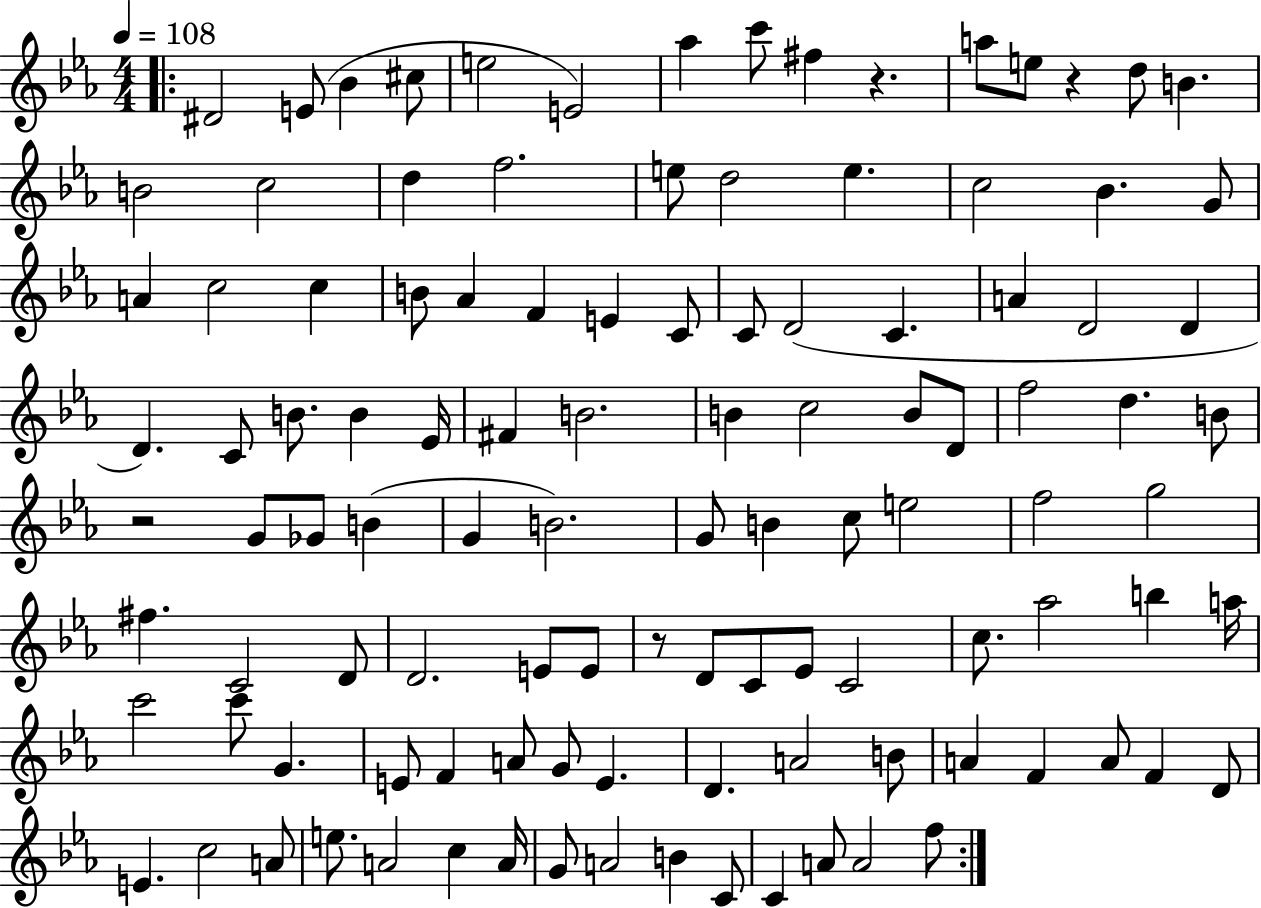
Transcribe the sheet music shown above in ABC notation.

X:1
T:
M:4/4
L:1/8
Q:1/4=108
K:Eb
|: ^D4 (=E B2 ^c | =e4 =E4) | a2 c' ^f2 z3 | =a =e z2 d =B3 |
=B4 c4 | d2 f6 | =e d4 =e3 | c4 B3 G |
=A2 c4 c2 | =B A2 F2 =E2 C | C (D4 C3 | =A2 D4 D2 |
D3) C =B3/2 =B2 E/2 | ^F2 =B6 | =B2 c4 =B D | f4 d3 =B |
z4 G _G (=B2 | G2 =B6) | G =B2 c =e4 | f4 g4 |
^f3 C4 D | D6 =E =E | z D C E C4 | c3/2 a4 =b2 =a/2 |
c'4 c' G3 | =E F2 =A G =E3 | D3 =A4 =B | =A2 F2 =A F2 D |
=E3 c4 =A | =e3/2 =A4 c2 =A/2 | G =A4 =B2 C | C2 =A =A4 f :|